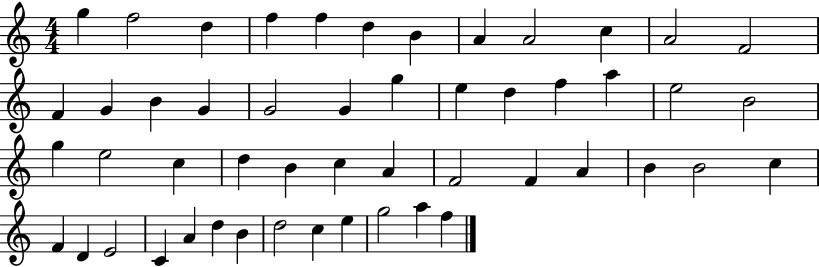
X:1
T:
M:4/4
L:1/8
K:C
g2 f4 d2 | f2 f2 d2 B2 | A2 A4 c2 | A4 F4 |
F2 G2 B2 G2 | G4 G2 g2 | e2 d2 f2 a2 | e4 B4 |
g2 e4 c2 | d2 B2 c2 A2 | F4 F2 A2 | B2 B4 c2 |
F2 D2 E4 | C2 A2 d2 B2 | d4 c2 e2 | g4 a2 f2 |]